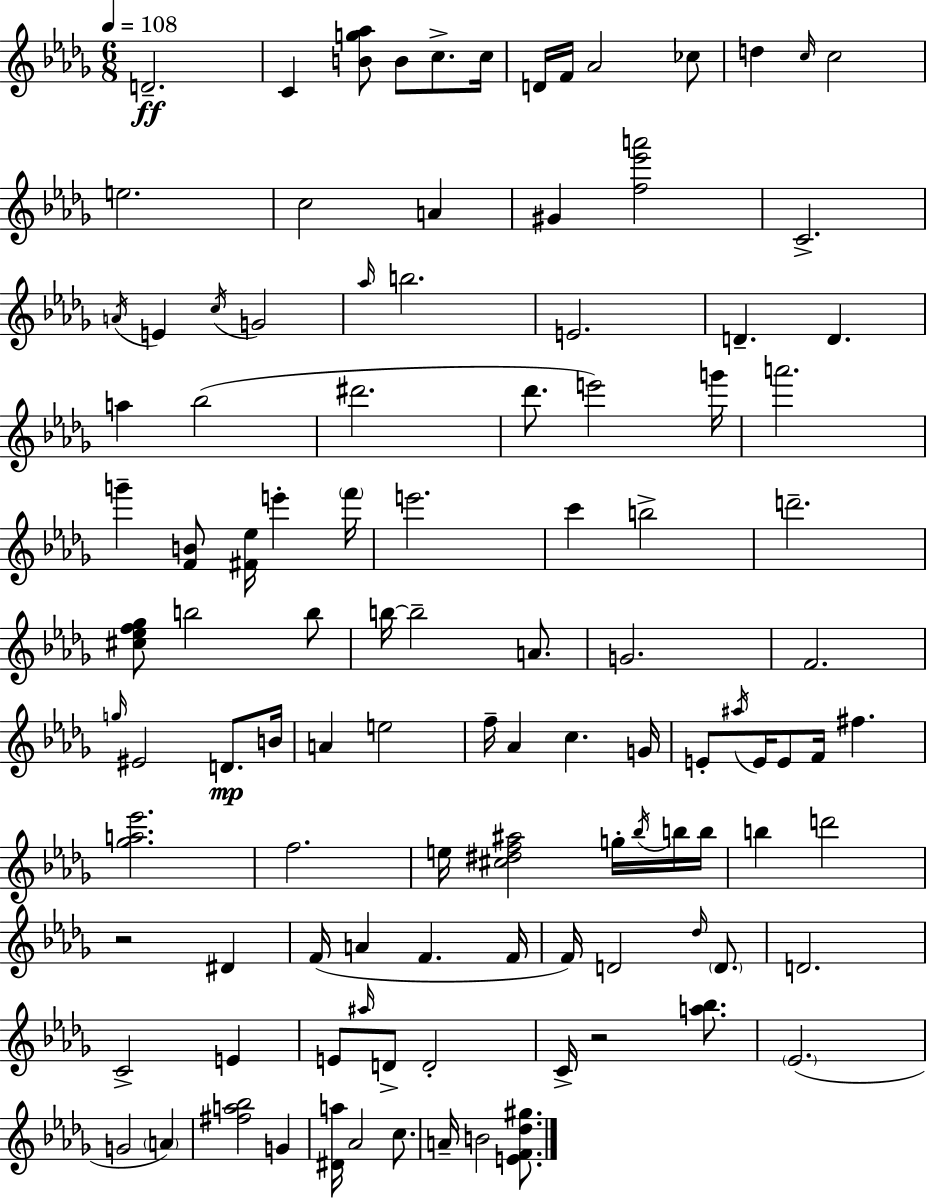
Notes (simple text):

D4/h. C4/q [B4,G5,Ab5]/e B4/e C5/e. C5/s D4/s F4/s Ab4/h Cb5/e D5/q {C5/s} C5/h E5/h. C5/h A4/q G#4/q [F5,Eb6,A6]/h C4/h. {A4/s} E4/q {C5/s} G4/h {Ab5/s} B5/h. E4/h. D4/q. D4/q. A5/q Bb5/h D#6/h. Db6/e. E6/h G6/s A6/h. G6/q [F4,B4]/e [F#4,Eb5]/s E6/q F6/s E6/h. C6/q B5/h D6/h. [C#5,Eb5,F5,Gb5]/e B5/h B5/e B5/s B5/h A4/e. G4/h. F4/h. {G5/s} E#4/h D4/e. B4/s A4/q E5/h F5/s Ab4/q C5/q. G4/s E4/e {A#5/s} E4/s E4/e F4/s F#5/q. [Gb5,A5,Eb6]/h. F5/h. E5/s [C#5,D#5,F5,A#5]/h G5/s {Bb5/s} B5/s B5/s B5/q D6/h R/h D#4/q F4/s A4/q F4/q. F4/s F4/s D4/h {Db5/s} D4/e. D4/h. C4/h E4/q E4/e {A#5/s} D4/e D4/h C4/s R/h [A5,Bb5]/e. Eb4/h. G4/h A4/q [F#5,A5,Bb5]/h G4/q [D#4,A5]/s Ab4/h C5/e. A4/s B4/h [E4,F4,Db5,G#5]/e.